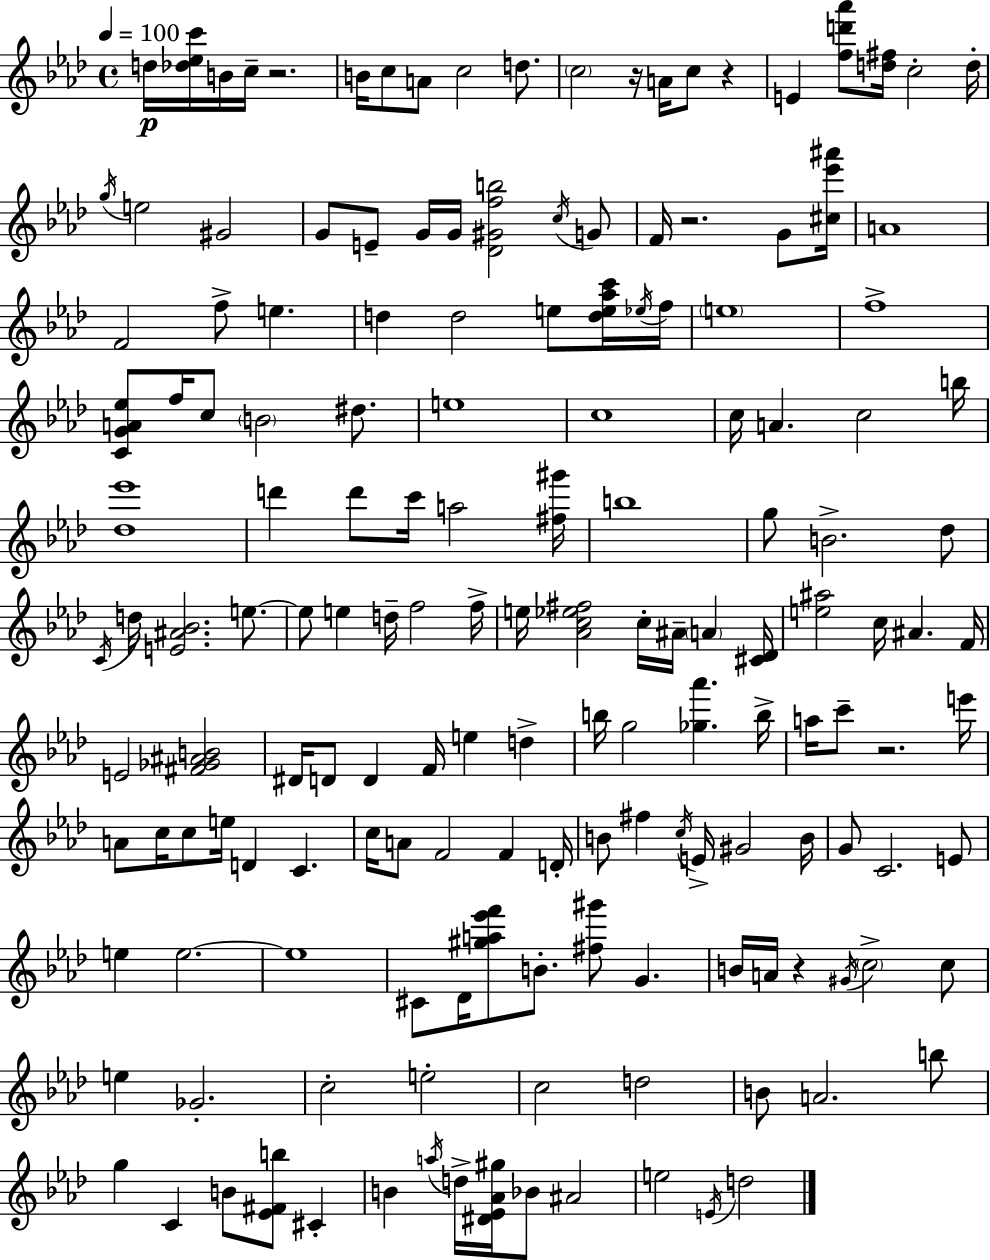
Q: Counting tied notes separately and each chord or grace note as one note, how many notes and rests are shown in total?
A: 160